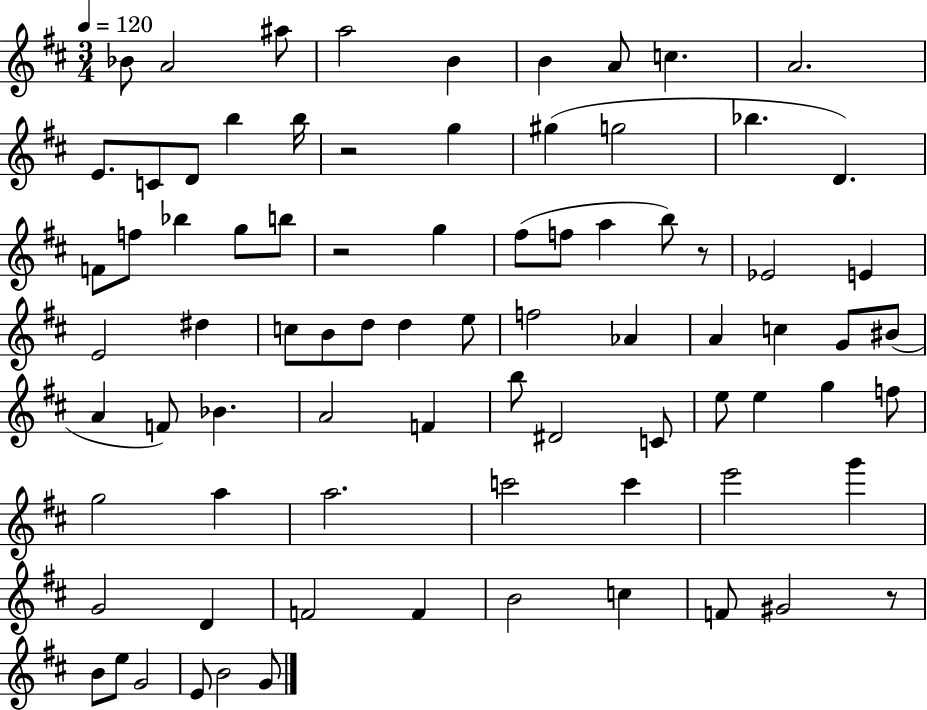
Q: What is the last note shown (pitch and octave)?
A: G4